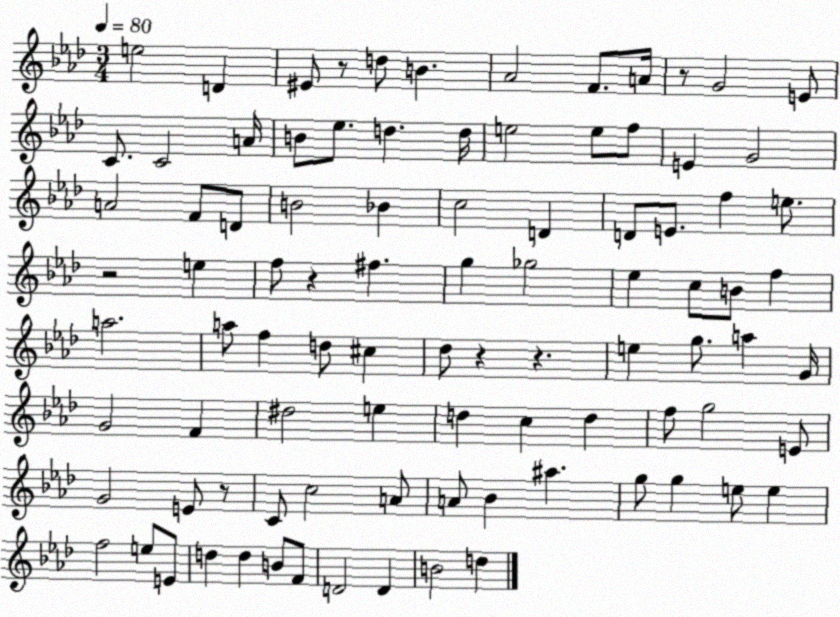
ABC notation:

X:1
T:
M:3/4
L:1/8
Q:1/4=80
K:Ab
=e4 =D2 | ^E z =d =B3 | A4 F3/2 =A/2 | z G4 =E |
C3/2 C4 =A/2 | =B e3/2 =d3 =d/2 | =e4 =e f | =E2 G4 |
=A4 F =D | =B4 _B2 | c4 =D2 | =D =E3/2 f2 =e3/2 |
z4 =e2 | f z2 ^f3 | g2 _g4 | e2 c =B f2 |
=a6 | =a f2 =d ^c2 | d z2 z3 | =e2 g3/2 =a2 G/2 |
G4 F2 | ^d4 =e2 | =d2 c2 =d2 | f g4 =E |
G4 =E z | C c4 =A | =A B2 ^a3 | g g2 =e =e2 |
f4 =e =E | =d2 =d2 =B F | =D4 =D2 | =B4 =d2 |]